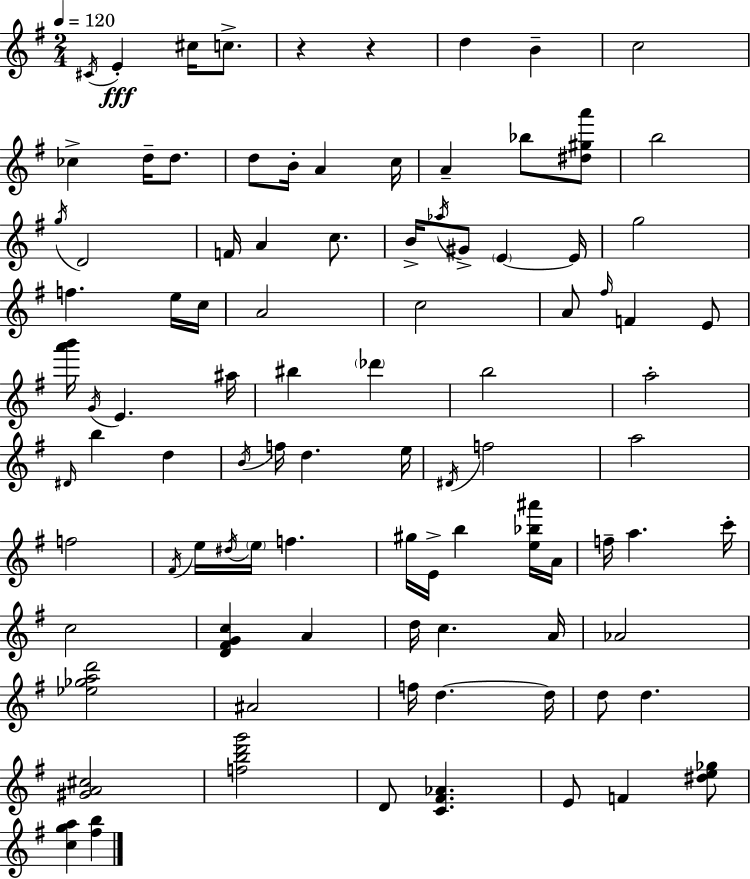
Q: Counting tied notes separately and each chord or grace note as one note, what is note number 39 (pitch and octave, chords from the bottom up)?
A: [A6,B6]